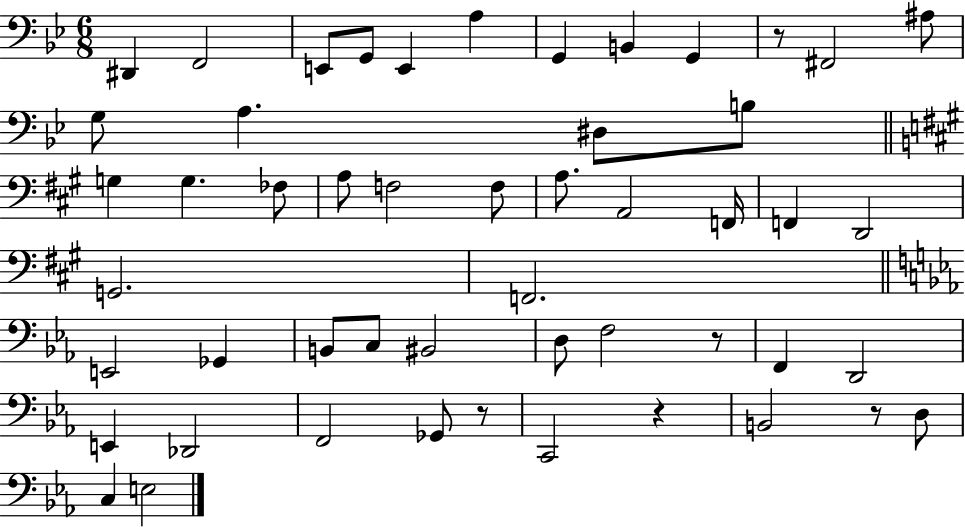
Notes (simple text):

D#2/q F2/h E2/e G2/e E2/q A3/q G2/q B2/q G2/q R/e F#2/h A#3/e G3/e A3/q. D#3/e B3/e G3/q G3/q. Fb3/e A3/e F3/h F3/e A3/e. A2/h F2/s F2/q D2/h G2/h. F2/h. E2/h Gb2/q B2/e C3/e B#2/h D3/e F3/h R/e F2/q D2/h E2/q Db2/h F2/h Gb2/e R/e C2/h R/q B2/h R/e D3/e C3/q E3/h